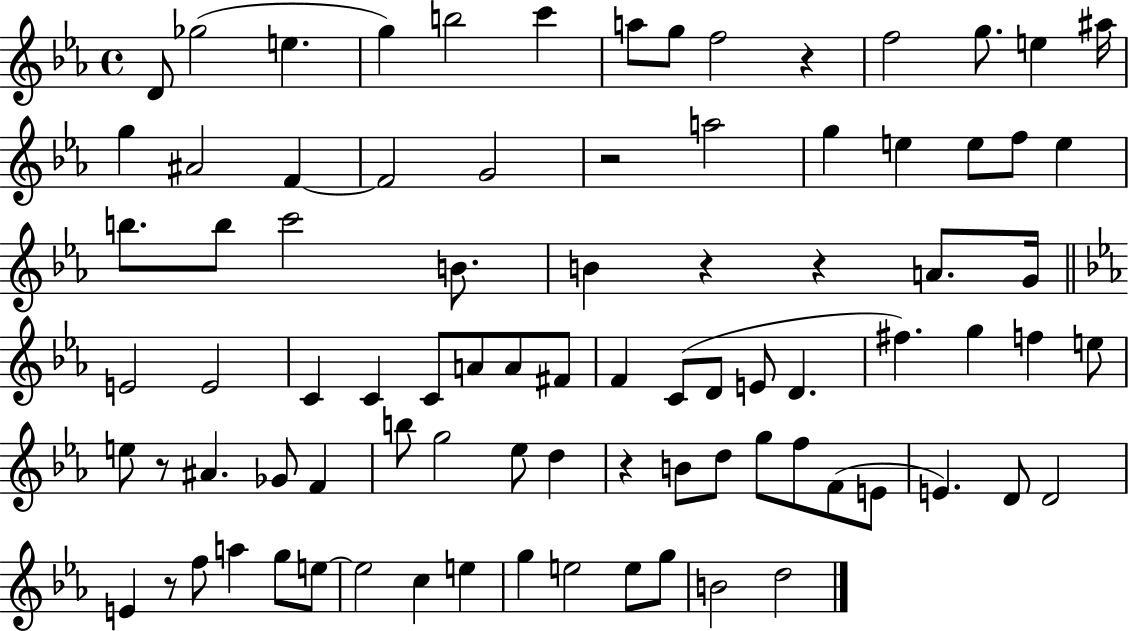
X:1
T:
M:C
L:1/8
K:Eb
D (_g4 =e3 | g2) =b4 c'2 | =a g f4 z2 | f4 g3/2 =e2 ^a/2 |
g2 ^A4 F2- | F4 G4 | z4 =a4 | g2 =e2 =e f =e2 |
=b3/2 =b c'4 =B3/2 | =B2 z2 z2 =A3/2 G/2 ||
K:Eb
=E4 =E4 | C2 C2 C =A =A ^F | F2 (C D =E D3 | ^f3) g2 =f2 =e |
=e z ^A3 _G F2 | =b g4 e d2 | z2 =B d g f (F =E | =E3) D D4 |
=E2 z f =a2 g =e- | =e4 c2 =e2 | g2 =e4 =e g | =B4 d4 |]